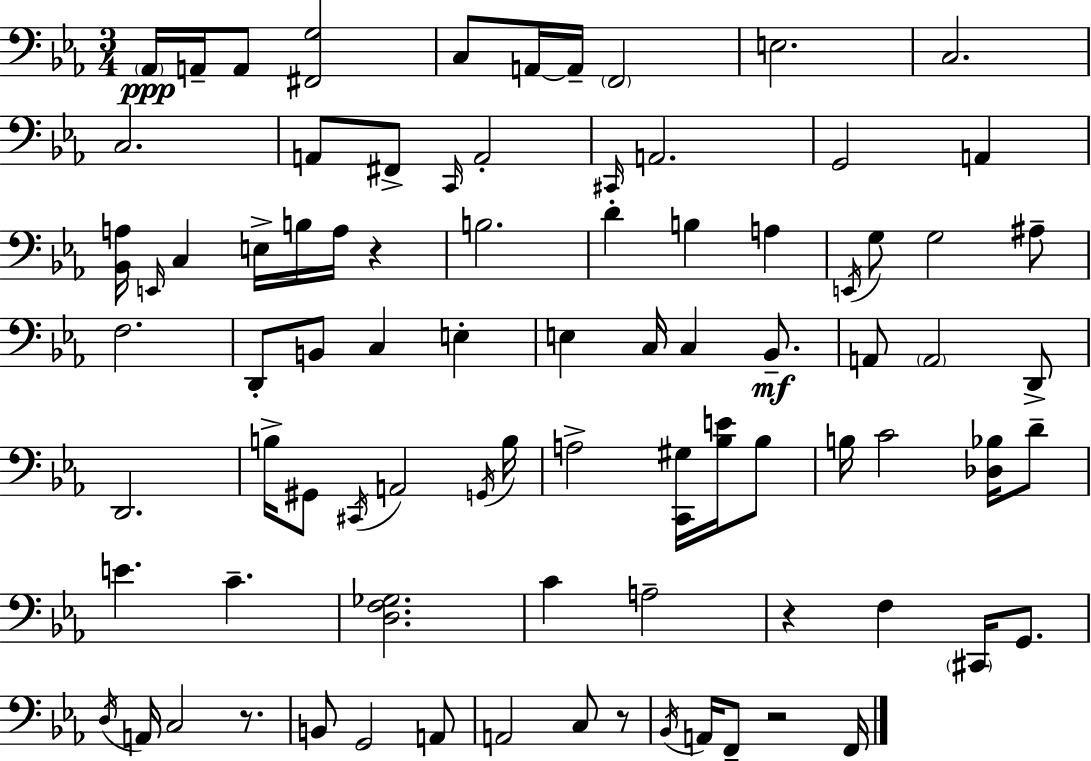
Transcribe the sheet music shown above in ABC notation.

X:1
T:
M:3/4
L:1/8
K:Cm clef=bass
!ppp!A,,/2 !tenuto!=A,,/2 =A,, [^F,,G,]4 | C, =A,,/2- !tenuto!=A,,/2 F,,4 | =E,6 | C,6 |
C,6 | =A,, !accent!^F,, {C,,/2} .=A,,4 | {^C,,/2} =A,,6 | G,,4 =A,,2 |
[B,,=A,]/2 {=E,,/2} C,2 !accent!=E,/2 =B,/2 =A,/2 z2 | =B,6 | .D2 =B,2 =A,2 | {/=E,,/2} G, G,4 !tenuto!^A, |
F,6 | .D,, =B,, C,2 .=E,2 | =E,2 C,/2 C,2 !mf!!tenuto!B,,3/2 | =A,, =A,,4 !accent!D,, |
D,,6 | !accent!=B,/2 ^G,, {/^C,,/2} =A,,4 {/=G,,/2} =B,/2 | !accent!=A,4 [C,,^G,]/2 [B,=E]/2 B, | =B,/2 C4 [_D,_B,]/2 !tenuto!=D |
=E3 !tenuto!C3 | [D,F,_G,]6 | C2 !tenuto!=A,4 | z2 F,2 ^C,,/2 G,,3/2 |
{/D,/2} =A,,/2 C,4 z3/2 | =B,, G,,4 =A,, | =A,,4 C, z | {/B,,/2} =A,,/2 !tenuto!F,, z4 F,,/2 |]